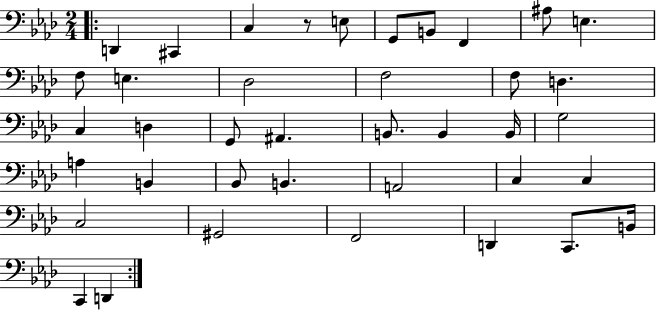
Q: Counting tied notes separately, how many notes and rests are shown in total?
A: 39